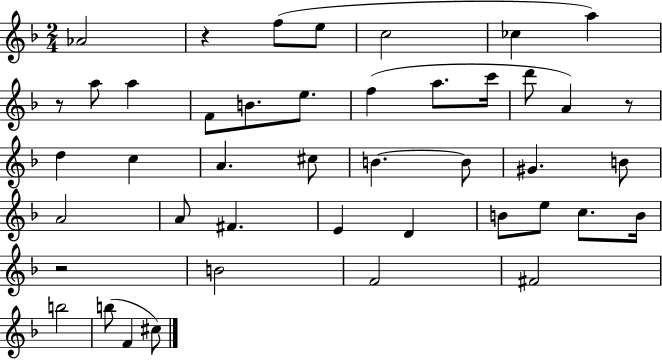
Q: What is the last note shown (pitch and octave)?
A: C#5